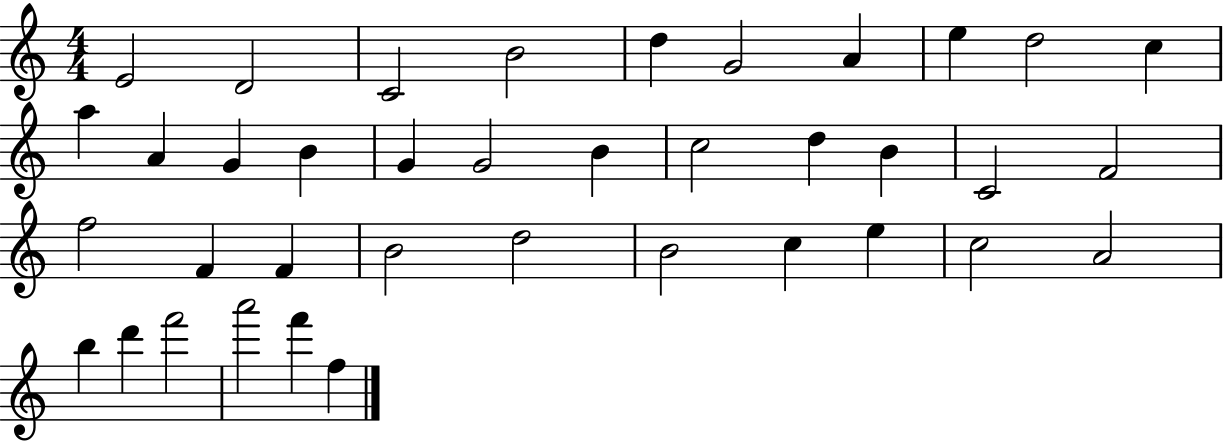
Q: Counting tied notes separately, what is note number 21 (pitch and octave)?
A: C4